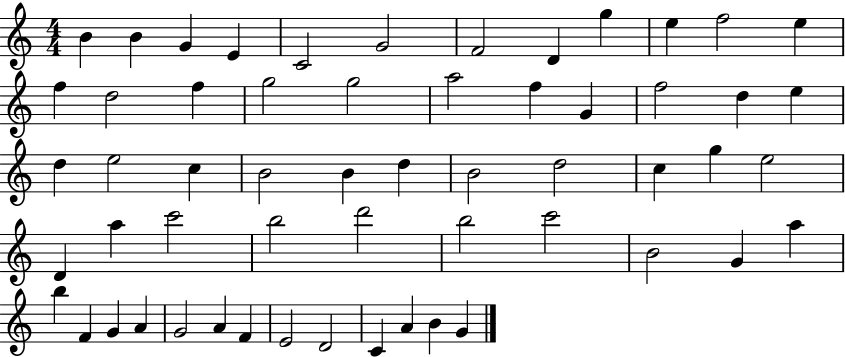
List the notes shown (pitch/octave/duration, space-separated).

B4/q B4/q G4/q E4/q C4/h G4/h F4/h D4/q G5/q E5/q F5/h E5/q F5/q D5/h F5/q G5/h G5/h A5/h F5/q G4/q F5/h D5/q E5/q D5/q E5/h C5/q B4/h B4/q D5/q B4/h D5/h C5/q G5/q E5/h D4/q A5/q C6/h B5/h D6/h B5/h C6/h B4/h G4/q A5/q B5/q F4/q G4/q A4/q G4/h A4/q F4/q E4/h D4/h C4/q A4/q B4/q G4/q